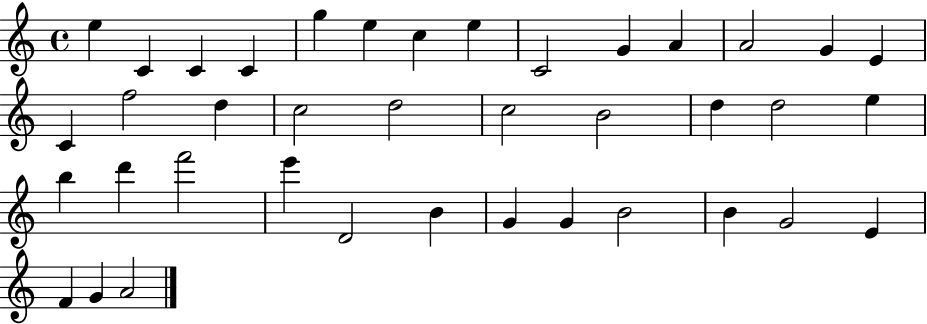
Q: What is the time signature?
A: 4/4